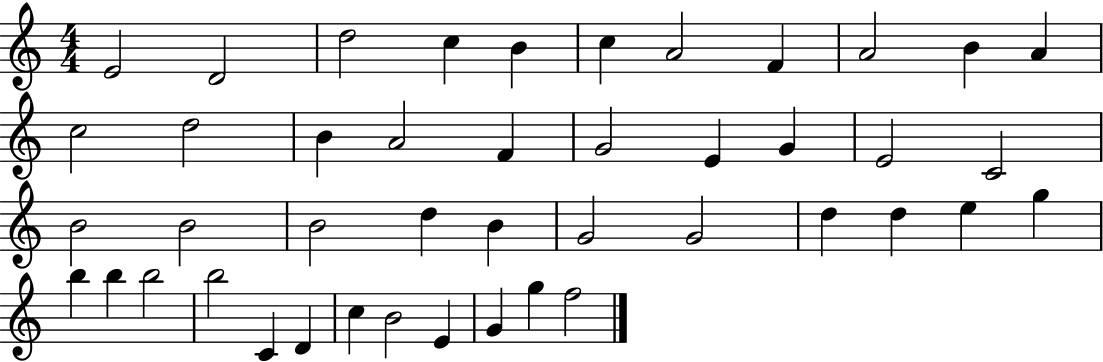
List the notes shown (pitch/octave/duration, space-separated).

E4/h D4/h D5/h C5/q B4/q C5/q A4/h F4/q A4/h B4/q A4/q C5/h D5/h B4/q A4/h F4/q G4/h E4/q G4/q E4/h C4/h B4/h B4/h B4/h D5/q B4/q G4/h G4/h D5/q D5/q E5/q G5/q B5/q B5/q B5/h B5/h C4/q D4/q C5/q B4/h E4/q G4/q G5/q F5/h